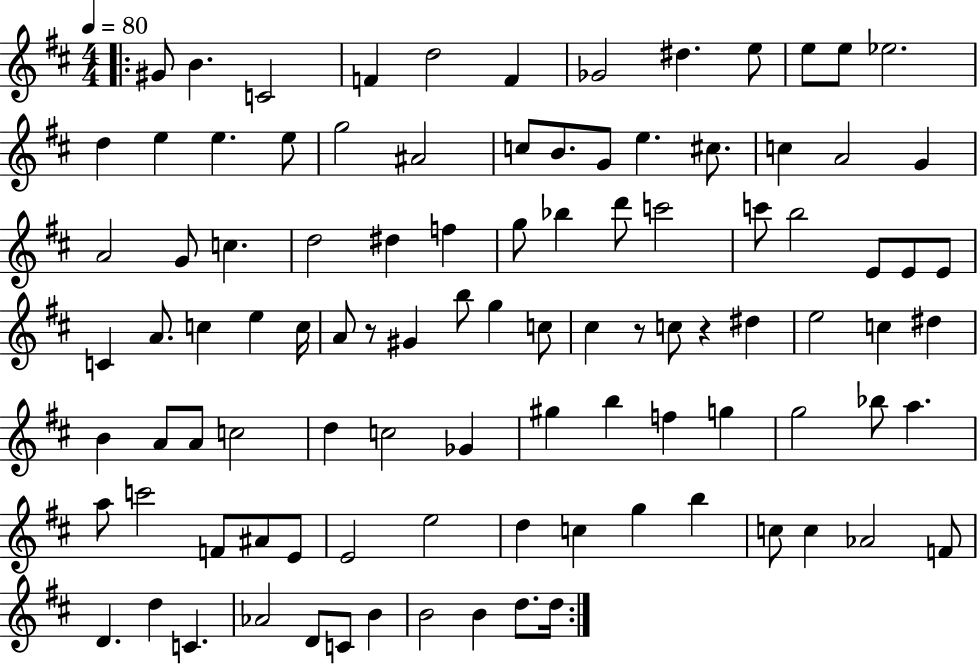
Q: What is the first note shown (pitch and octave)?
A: G#4